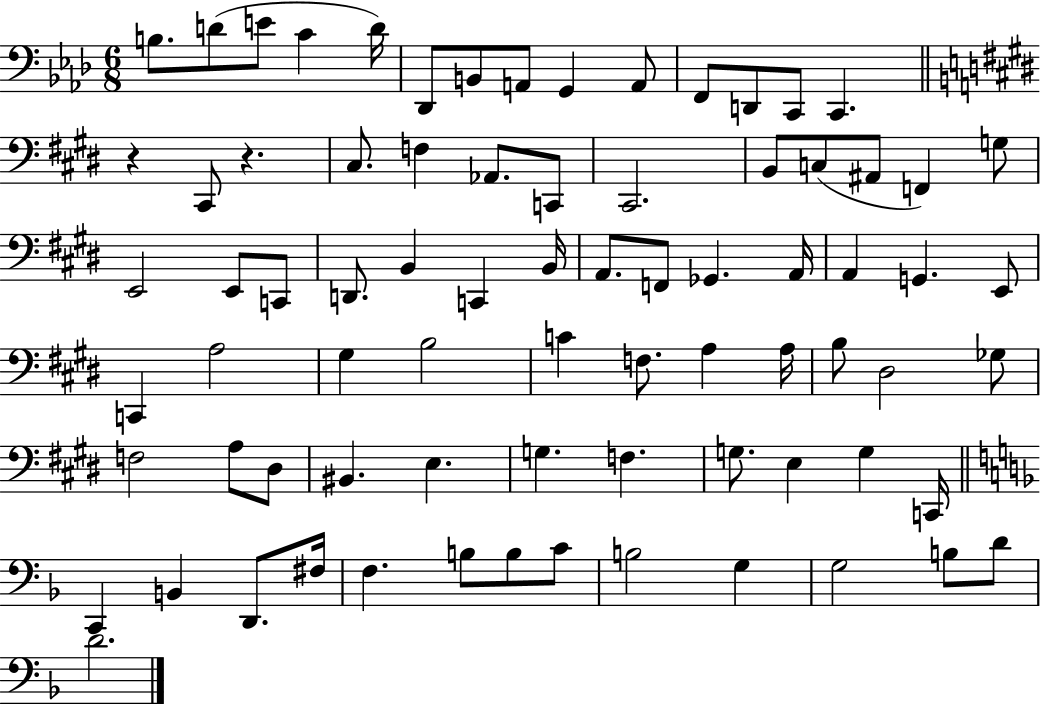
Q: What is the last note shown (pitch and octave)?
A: D4